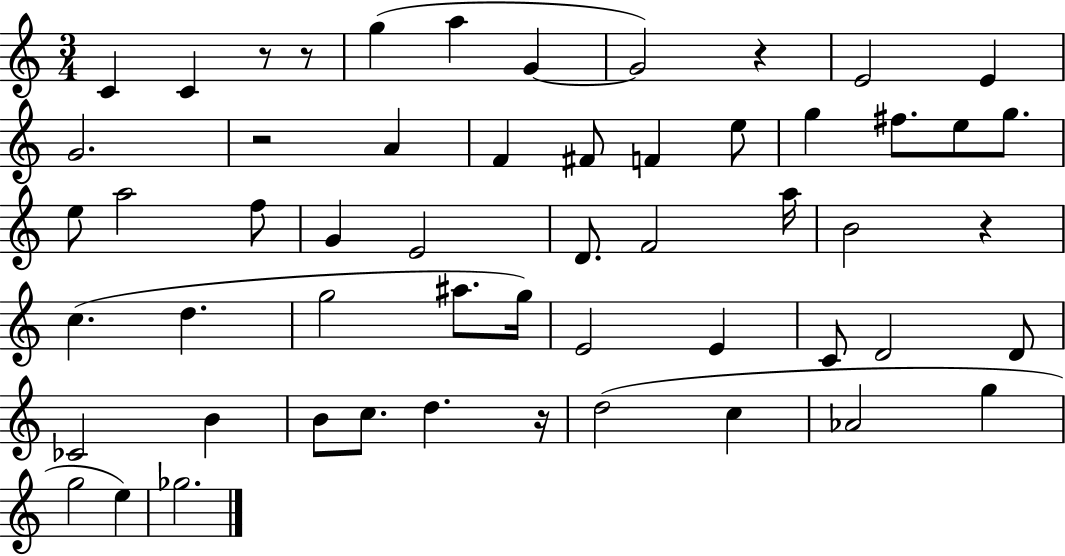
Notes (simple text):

C4/q C4/q R/e R/e G5/q A5/q G4/q G4/h R/q E4/h E4/q G4/h. R/h A4/q F4/q F#4/e F4/q E5/e G5/q F#5/e. E5/e G5/e. E5/e A5/h F5/e G4/q E4/h D4/e. F4/h A5/s B4/h R/q C5/q. D5/q. G5/h A#5/e. G5/s E4/h E4/q C4/e D4/h D4/e Cb4/h B4/q B4/e C5/e. D5/q. R/s D5/h C5/q Ab4/h G5/q G5/h E5/q Gb5/h.